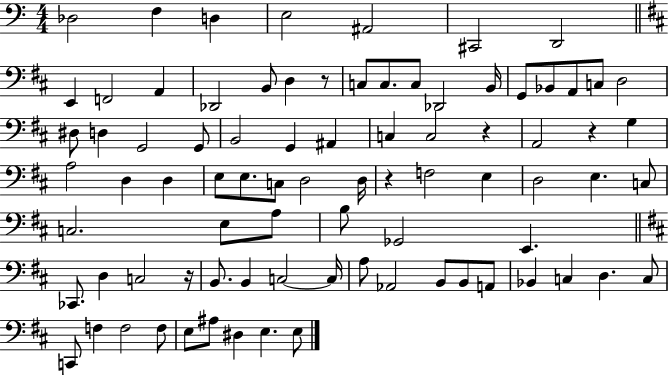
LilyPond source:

{
  \clef bass
  \numericTimeSignature
  \time 4/4
  \key c \major
  des2 f4 d4 | e2 ais,2 | cis,2 d,2 | \bar "||" \break \key d \major e,4 f,2 a,4 | des,2 b,8 d4 r8 | c8 c8. c8 des,2 b,16 | g,8 bes,8 a,8 c8 d2 | \break dis8 d4 g,2 g,8 | b,2 g,4 ais,4 | c4 c2 r4 | a,2 r4 g4 | \break a2 d4 d4 | e8 e8. c8 d2 d16 | r4 f2 e4 | d2 e4. c8 | \break c2. e8 a8 | b8 ges,2 e,4. | \bar "||" \break \key d \major ces,8. d4 c2 r16 | b,8. b,4 c2~ c16 | a8 aes,2 b,8 b,8 a,8 | bes,4 c4 d4. c8 | \break c,8 f4 f2 f8 | e8 ais8 dis4 e4. e8 | \bar "|."
}